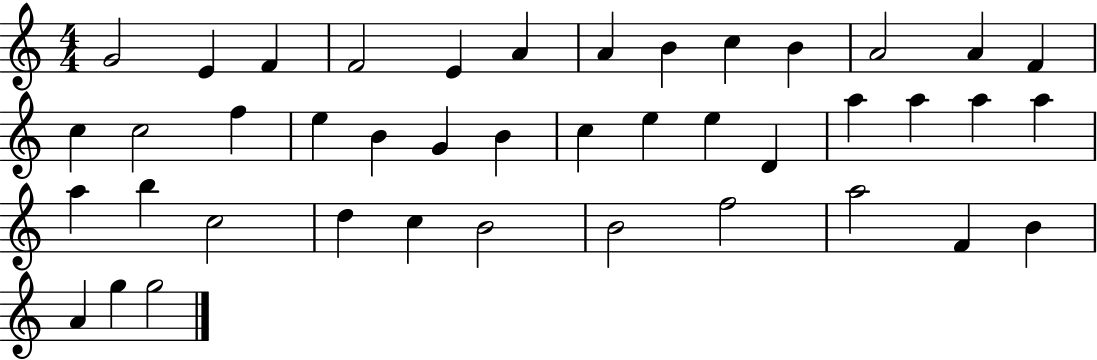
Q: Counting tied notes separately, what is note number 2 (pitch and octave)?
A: E4